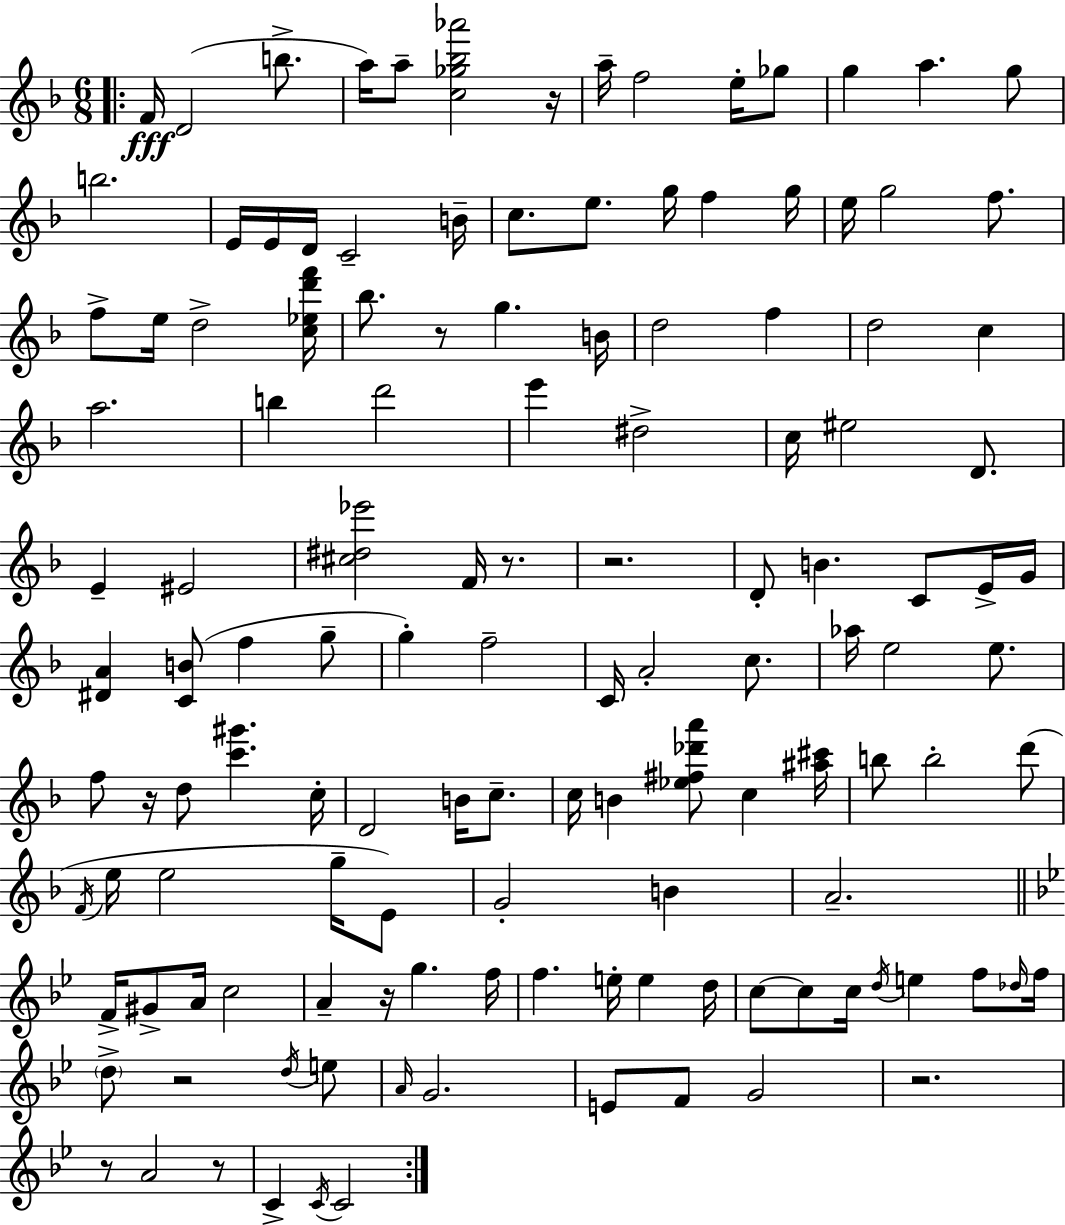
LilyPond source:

{
  \clef treble
  \numericTimeSignature
  \time 6/8
  \key d \minor
  \repeat volta 2 { \bar ".|:" f'16\fff d'2( b''8.-> | a''16) a''8-- <c'' ges'' bes'' aes'''>2 r16 | a''16-- f''2 e''16-. ges''8 | g''4 a''4. g''8 | \break b''2. | e'16 e'16 d'16 c'2-- b'16-- | c''8. e''8. g''16 f''4 g''16 | e''16 g''2 f''8. | \break f''8-> e''16 d''2-> <c'' ees'' d''' f'''>16 | bes''8. r8 g''4. b'16 | d''2 f''4 | d''2 c''4 | \break a''2. | b''4 d'''2 | e'''4 dis''2-> | c''16 eis''2 d'8. | \break e'4-- eis'2 | <cis'' dis'' ees'''>2 f'16 r8. | r2. | d'8-. b'4. c'8 e'16-> g'16 | \break <dis' a'>4 <c' b'>8( f''4 g''8-- | g''4-.) f''2-- | c'16 a'2-. c''8. | aes''16 e''2 e''8. | \break f''8 r16 d''8 <c''' gis'''>4. c''16-. | d'2 b'16 c''8.-- | c''16 b'4 <ees'' fis'' des''' a'''>8 c''4 <ais'' cis'''>16 | b''8 b''2-. d'''8( | \break \acciaccatura { f'16 } e''16 e''2 g''16-- e'8) | g'2-. b'4 | a'2.-- | \bar "||" \break \key bes \major f'16-> gis'8-> a'16 c''2 | a'4-- r16 g''4. f''16 | f''4. e''16-. e''4 d''16 | c''8~ c''8 c''16 \acciaccatura { d''16 } e''4 f''8 \grace { des''16 } f''16 | \break \parenthesize d''8-> r2 \acciaccatura { d''16 } e''8 | \grace { a'16 } g'2. | e'8 f'8 g'2 | r2. | \break r8 a'2 r8 | c'4-> \acciaccatura { c'16 } c'2 | }
}